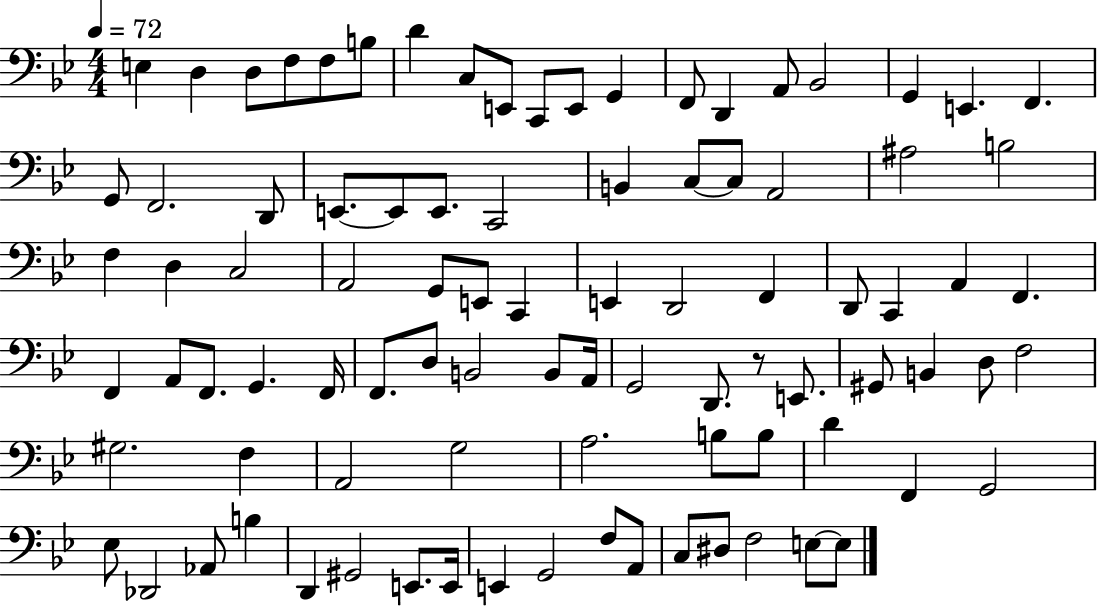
E3/q D3/q D3/e F3/e F3/e B3/e D4/q C3/e E2/e C2/e E2/e G2/q F2/e D2/q A2/e Bb2/h G2/q E2/q. F2/q. G2/e F2/h. D2/e E2/e. E2/e E2/e. C2/h B2/q C3/e C3/e A2/h A#3/h B3/h F3/q D3/q C3/h A2/h G2/e E2/e C2/q E2/q D2/h F2/q D2/e C2/q A2/q F2/q. F2/q A2/e F2/e. G2/q. F2/s F2/e. D3/e B2/h B2/e A2/s G2/h D2/e. R/e E2/e. G#2/e B2/q D3/e F3/h G#3/h. F3/q A2/h G3/h A3/h. B3/e B3/e D4/q F2/q G2/h Eb3/e Db2/h Ab2/e B3/q D2/q G#2/h E2/e. E2/s E2/q G2/h F3/e A2/e C3/e D#3/e F3/h E3/e E3/e